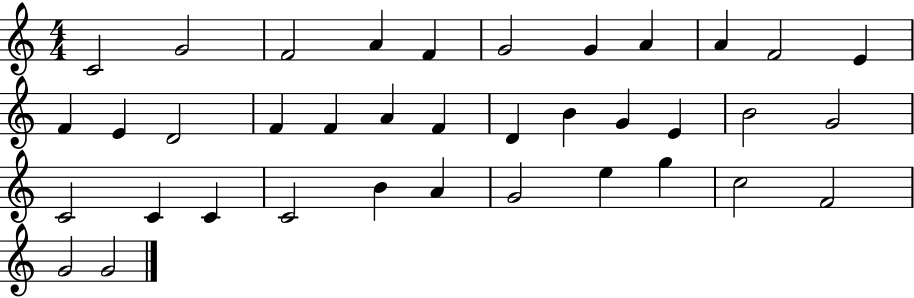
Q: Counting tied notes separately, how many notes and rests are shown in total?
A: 37